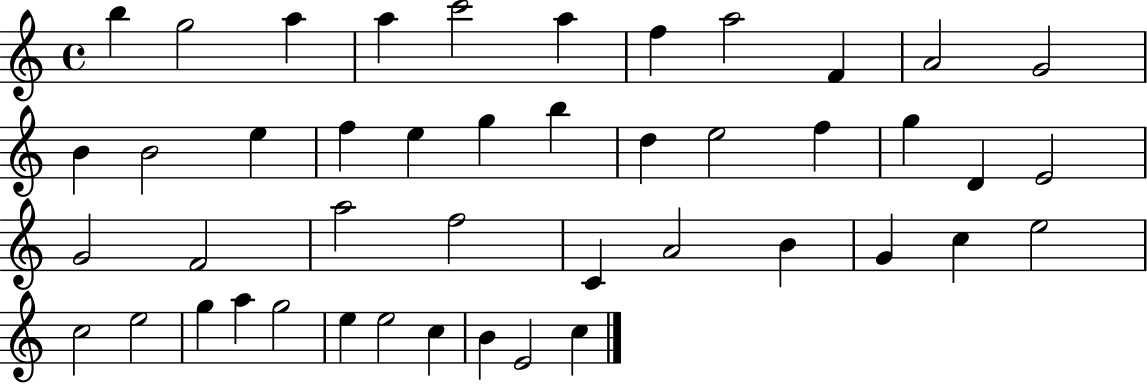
X:1
T:
M:C
L:1/8
K:C
b2 g4 a2 | a2 c'4 a2 | f2 a4 F2 | A4 G4 |
B2 B4 e2 | f2 e2 g2 b2 | d2 e4 f2 | g2 D2 E4 |
G4 F4 | a4 f4 | C2 A4 B2 | G2 c2 e4 |
c4 e4 | g2 a2 g4 | e2 e4 c2 | B2 E4 c2 |]